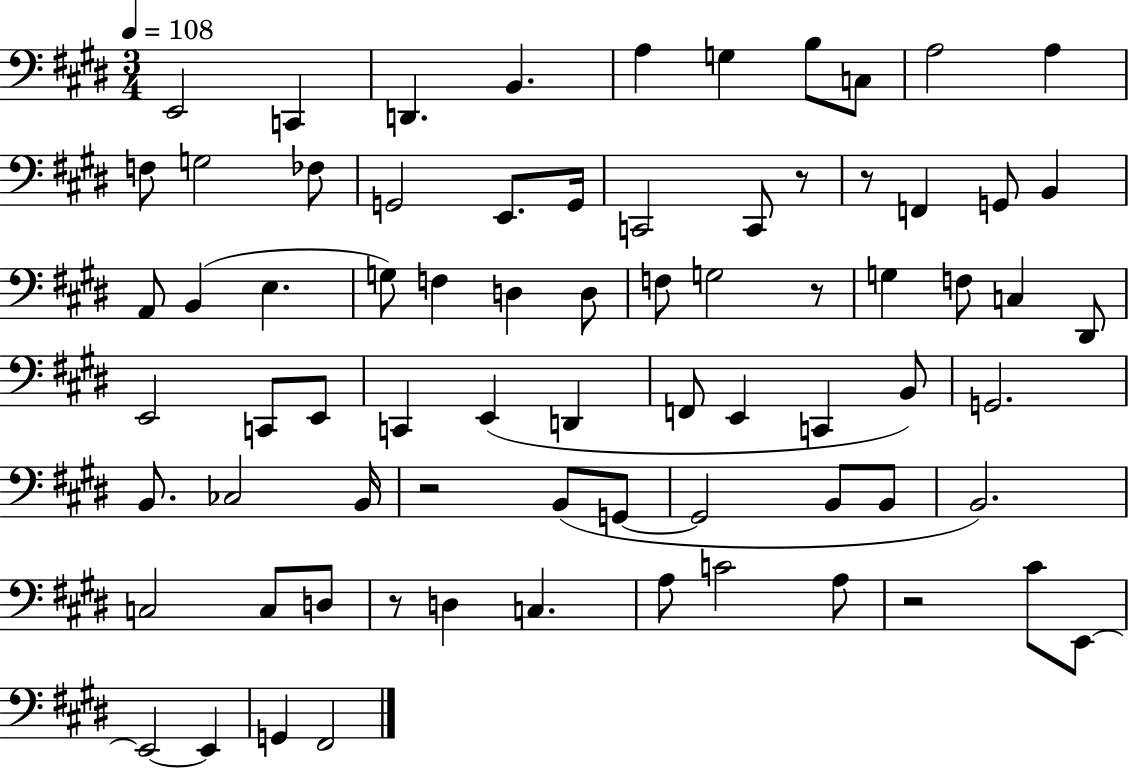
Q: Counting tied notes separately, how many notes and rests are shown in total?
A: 74